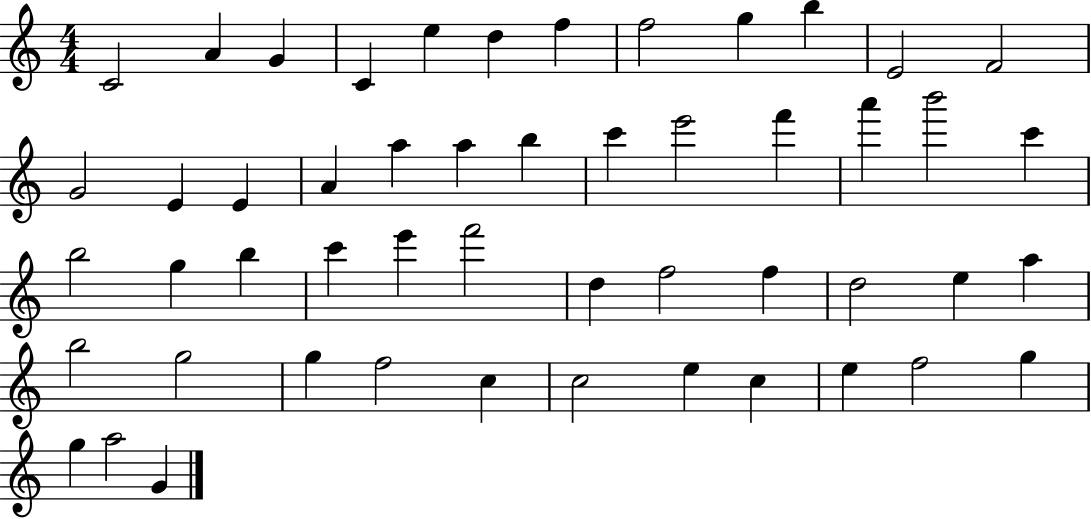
C4/h A4/q G4/q C4/q E5/q D5/q F5/q F5/h G5/q B5/q E4/h F4/h G4/h E4/q E4/q A4/q A5/q A5/q B5/q C6/q E6/h F6/q A6/q B6/h C6/q B5/h G5/q B5/q C6/q E6/q F6/h D5/q F5/h F5/q D5/h E5/q A5/q B5/h G5/h G5/q F5/h C5/q C5/h E5/q C5/q E5/q F5/h G5/q G5/q A5/h G4/q